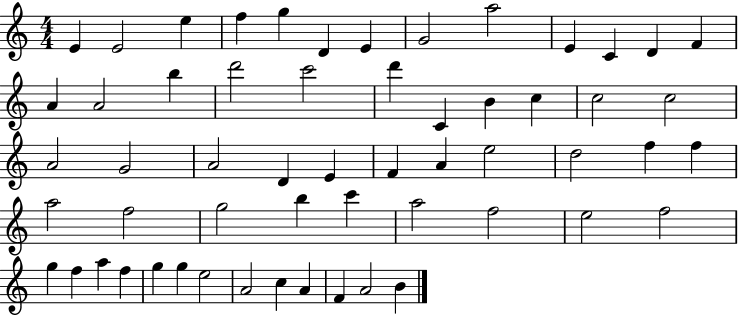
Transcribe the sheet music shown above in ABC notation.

X:1
T:
M:4/4
L:1/8
K:C
E2 E4 e2 | f2 g2 D2 E2 | G4 a4 | E2 C2 D2 F2 |
A2 A4 b2 | d'4 c'4 | d'2 C2 B2 c2 | c4 c4 |
A4 G4 | A4 D2 E2 | F2 A2 e4 | d4 f2 f2 |
a4 f4 | g4 b2 c'2 | a4 f4 | e4 f4 |
g2 f2 a2 f2 | g2 g2 e4 | A4 c2 A2 | F2 A4 B2 |]